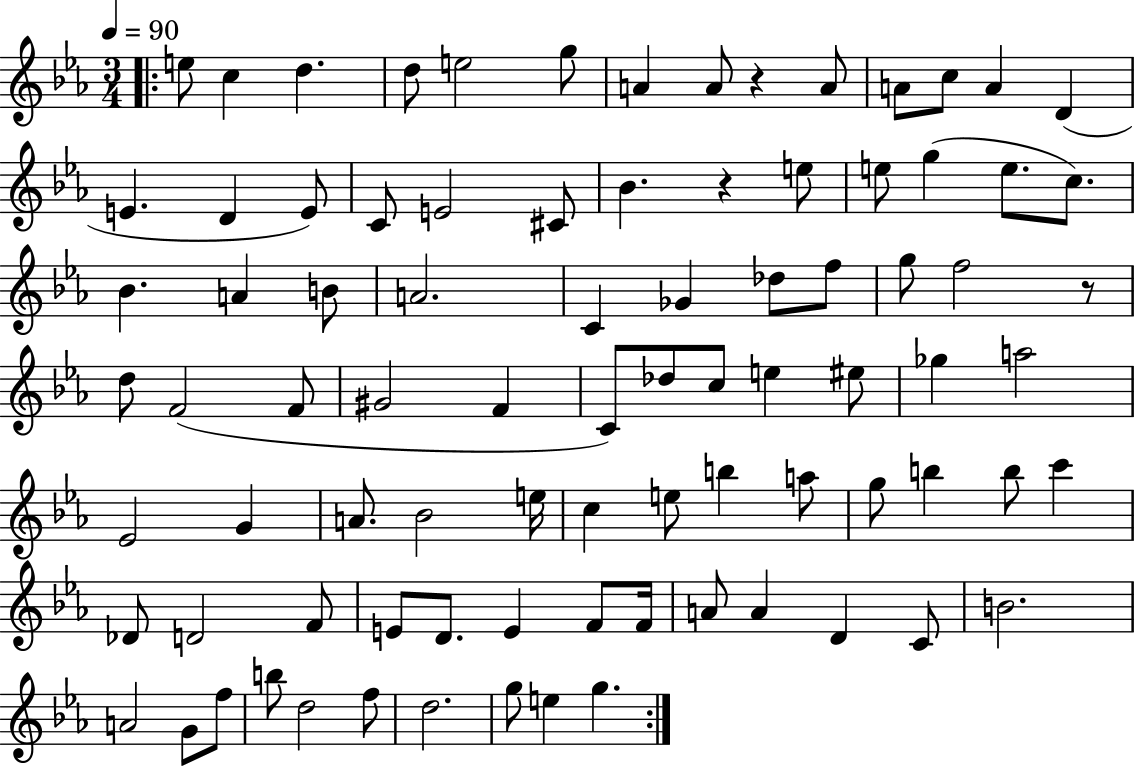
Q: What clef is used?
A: treble